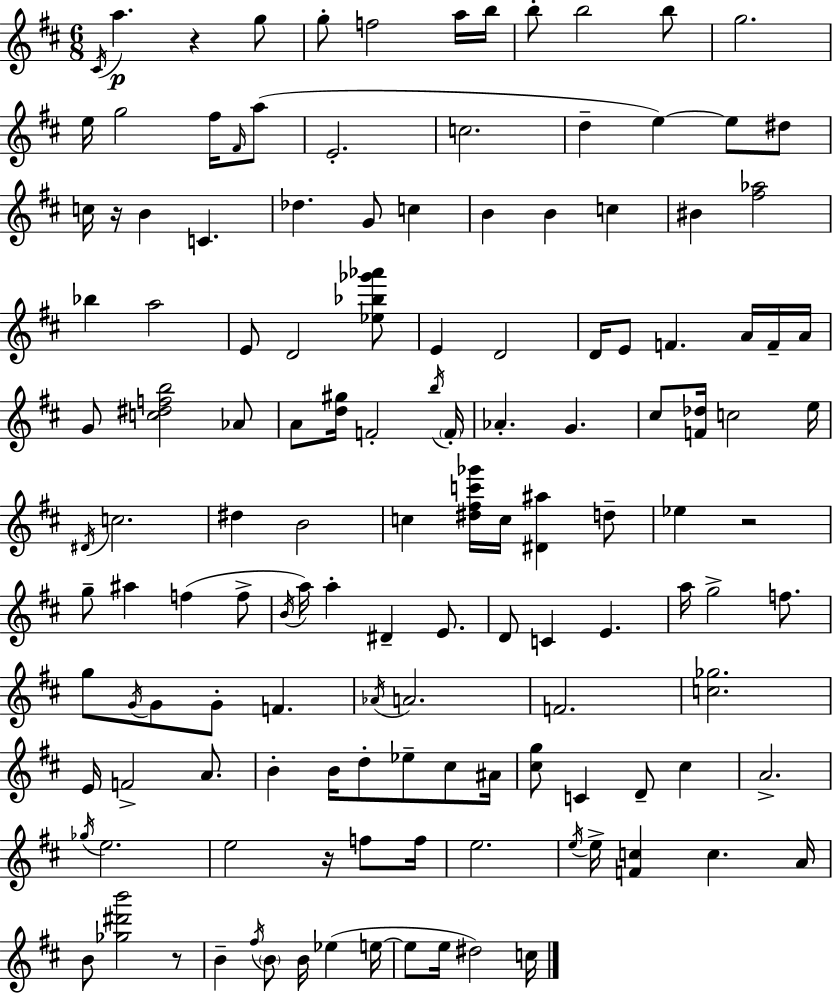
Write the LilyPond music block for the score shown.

{
  \clef treble
  \numericTimeSignature
  \time 6/8
  \key d \major
  \acciaccatura { cis'16 }\p a''4. r4 g''8 | g''8-. f''2 a''16 b''16 | b''8-. b''2 b''8 | g''2. | \break e''16 g''2 fis''16 \grace { fis'16 }( a''8 | e'2.-. | c''2. | d''4-- e''4~) e''8 dis''8 | \break c''16 r16 b'4 c'4. | des''4. g'8 c''4 | b'4 b'4 c''4 | bis'4 <fis'' aes''>2 | \break bes''4 a''2 | e'8 d'2 <ees'' bes'' ges''' aes'''>8 | e'4 d'2 | d'16 e'8 f'4. a'16 f'16-- a'16 | \break g'8 <c'' dis'' f'' b''>2 aes'8 | a'8 <d'' gis''>16 f'2-. \acciaccatura { b''16 } \parenthesize f'16-. | aes'4.-. g'4. | cis''8 <f' des''>16 c''2 e''16 | \break \acciaccatura { dis'16 } c''2. | dis''4 b'2 | c''4 <dis'' fis'' c''' ges'''>16 c''16 <dis' ais''>4 d''8-- | ees''4 r2 | \break g''8-- ais''4 f''4( f''8-> | \acciaccatura { b'16 }) a''16 a''4-. dis'4-- e'8. | d'8 c'4 e'4. | a''16 g''2-> f''8. | \break g''8 \acciaccatura { g'16 } g'8 g'8-. f'4. | \acciaccatura { aes'16 } a'2. | f'2. | <c'' ges''>2. | \break e'16 f'2-> a'8. | b'4-. b'16 d''8-. ees''8-- cis''8 ais'16 | <cis'' g''>8 c'4 d'8-- cis''4 | a'2.-> | \break \acciaccatura { ges''16 } e''2. | e''2 r16 f''8 f''16 | e''2. | \acciaccatura { e''16 } e''16-> <f' c''>4 c''4. a'16 | \break b'8 <ges'' dis''' b'''>2 r8 | b'4-- \acciaccatura { fis''16 } \parenthesize b'8 b'16 ees''4( e''16~ | e''8 e''16 dis''2) c''16 | \bar "|."
}